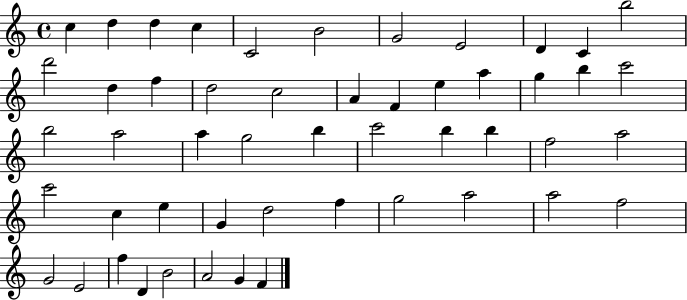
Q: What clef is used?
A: treble